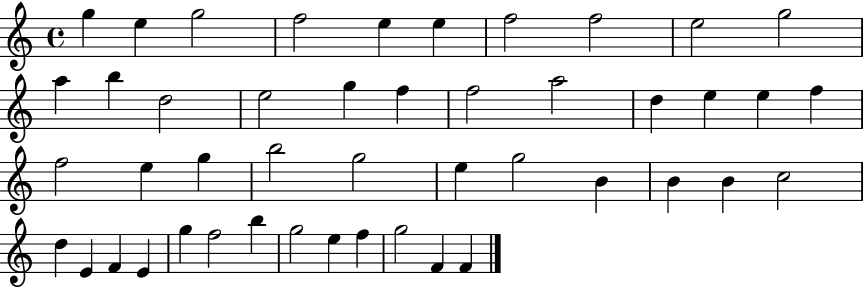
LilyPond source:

{
  \clef treble
  \time 4/4
  \defaultTimeSignature
  \key c \major
  g''4 e''4 g''2 | f''2 e''4 e''4 | f''2 f''2 | e''2 g''2 | \break a''4 b''4 d''2 | e''2 g''4 f''4 | f''2 a''2 | d''4 e''4 e''4 f''4 | \break f''2 e''4 g''4 | b''2 g''2 | e''4 g''2 b'4 | b'4 b'4 c''2 | \break d''4 e'4 f'4 e'4 | g''4 f''2 b''4 | g''2 e''4 f''4 | g''2 f'4 f'4 | \break \bar "|."
}